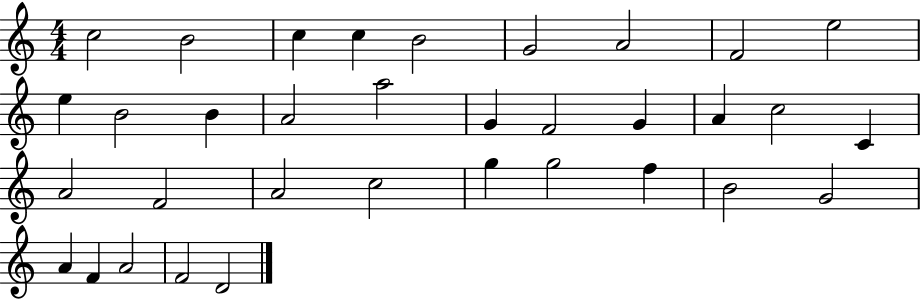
{
  \clef treble
  \numericTimeSignature
  \time 4/4
  \key c \major
  c''2 b'2 | c''4 c''4 b'2 | g'2 a'2 | f'2 e''2 | \break e''4 b'2 b'4 | a'2 a''2 | g'4 f'2 g'4 | a'4 c''2 c'4 | \break a'2 f'2 | a'2 c''2 | g''4 g''2 f''4 | b'2 g'2 | \break a'4 f'4 a'2 | f'2 d'2 | \bar "|."
}